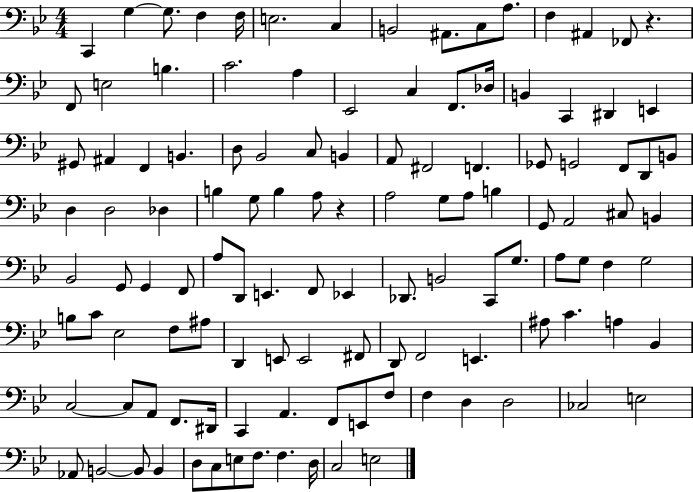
{
  \clef bass
  \numericTimeSignature
  \time 4/4
  \key bes \major
  c,4 g4~ g8. f4 f16 | e2. c4 | b,2 ais,8. c8 a8. | f4 ais,4 fes,8 r4. | \break f,8 e2 b4. | c'2. a4 | ees,2 c4 f,8. des16 | b,4 c,4 dis,4 e,4 | \break gis,8 ais,4 f,4 b,4. | d8 bes,2 c8 b,4 | a,8 fis,2 f,4. | ges,8 g,2 f,8 d,8 b,8 | \break d4 d2 des4 | b4 g8 b4 a8 r4 | a2 g8 a8 b4 | g,8 a,2 cis8 b,4 | \break bes,2 g,8 g,4 f,8 | a8 d,8 e,4. f,8 ees,4 | des,8. b,2 c,8 g8. | a8 g8 f4 g2 | \break b8 c'8 ees2 f8 ais8 | d,4 e,8 e,2 fis,8 | d,8 f,2 e,4. | ais8 c'4. a4 bes,4 | \break c2~ c8 a,8 f,8. dis,16 | c,4 a,4. f,8 e,8 f8 | f4 d4 d2 | ces2 e2 | \break aes,8 b,2~ b,8 b,4 | d8 c8 e8 f8. f4. d16 | c2 e2 | \bar "|."
}